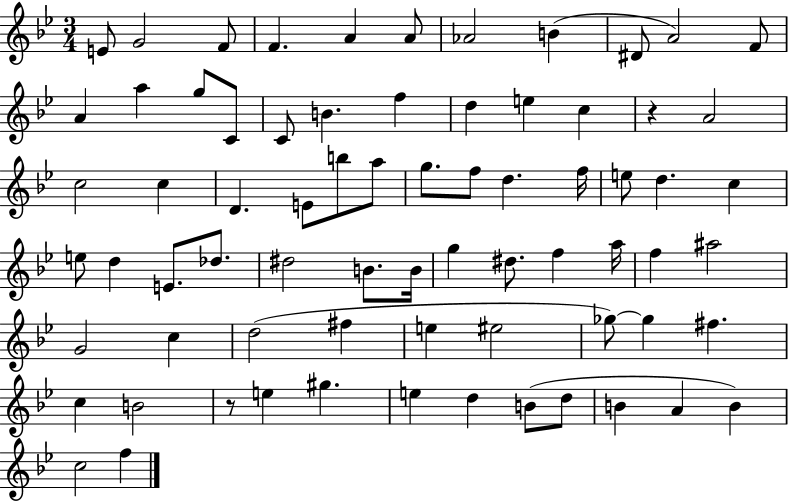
{
  \clef treble
  \numericTimeSignature
  \time 3/4
  \key bes \major
  e'8 g'2 f'8 | f'4. a'4 a'8 | aes'2 b'4( | dis'8 a'2) f'8 | \break a'4 a''4 g''8 c'8 | c'8 b'4. f''4 | d''4 e''4 c''4 | r4 a'2 | \break c''2 c''4 | d'4. e'8 b''8 a''8 | g''8. f''8 d''4. f''16 | e''8 d''4. c''4 | \break e''8 d''4 e'8. des''8. | dis''2 b'8. b'16 | g''4 dis''8. f''4 a''16 | f''4 ais''2 | \break g'2 c''4 | d''2( fis''4 | e''4 eis''2 | ges''8~) ges''4 fis''4. | \break c''4 b'2 | r8 e''4 gis''4. | e''4 d''4 b'8( d''8 | b'4 a'4 b'4) | \break c''2 f''4 | \bar "|."
}